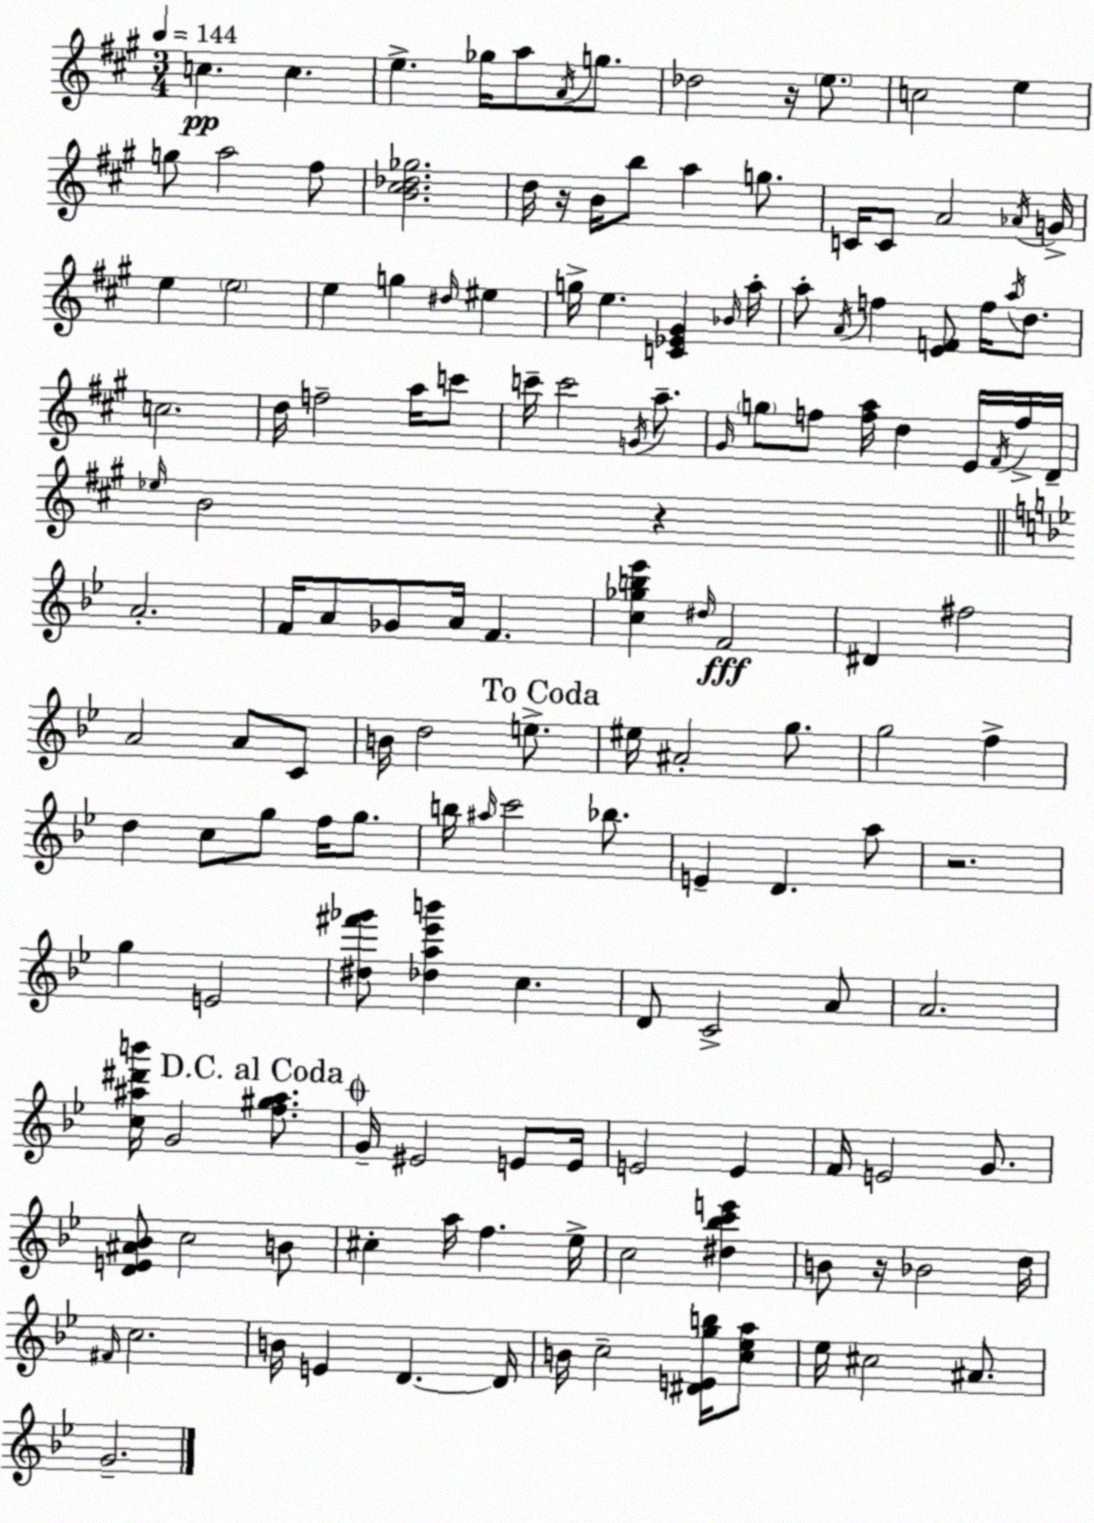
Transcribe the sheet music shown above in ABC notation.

X:1
T:
M:3/4
L:1/8
Q:1/4=144
K:A
!pp!=c3 =c3 | !accent!e3 _g/2 a {/A/2} =g3/2 | _d4 z/2 e3/2 | =c4 e2 |
=g a4 f | [Bc_d_g]6 | d/2 z/2 B/2 b a2 =g3/2 | =C/2 =C A4 {/_A/2} !accent!=G/2 |
e2 e4 | e2 =g2 {^d/2} ^e2 | !accent!=g/2 e3 [=C_E^G]2 {_B/2} .a/2 | .a {/A/2} =f2 [E=F] =f/2 {/a/2} d3/2 |
=c6 | d/2 !tenuto!=f4 a/2 =c' | !tenuto!=c'/2 =c'4 {/=G/2} !tenuto!a3/2 | {G/2} =g =f [=fa]/2 d2 E/2 {/^F/2} !accent!=f/2 !tenuto!D/2 |
{_e/2} B4 z2 ||
K:Gm
.A6 | F/2 A _G A/2 F3 | [c_g=be']2 {^d/2} !fff!F4 | ^D2 ^f4 |
A4 A C | =B/2 d4 !accent!=e3/2 "^To Coda"| ^e/2 .^A4 g3/2 | g4 !accent!f2 |
d2 c g f/2 g3/2 | =b/2 {^a/2} c'4 _b3/2 | !tenuto!=E2 D3 a | z6 |
g2 =E4 | [^d^f'_g'] [_dae'=b']2 c3 | D !accent!C4 A | A6 |
[c^a^d'=b']/2 G4 [f^g^a]3/2 "^D.C. al Coda"| !coda!!tenuto!G/2 ^E4 =E =E/2 | =E4 =E2 | F/2 =E4 G3/2 |
[D=E^AB] c4 =B | .^c2 a/2 f3 !accent!e/2 | c4 [^dbc'=e']2 | =B z/2 _B4 d/2 |
{^F/2} c6 | =B/2 =E2 D3- D/2 | =B/2 !tenuto!c4 [^D=Eg=b]/2 [c_ea] | e/2 ^c4 ^A3/2 |
!tenuto!G6 |]